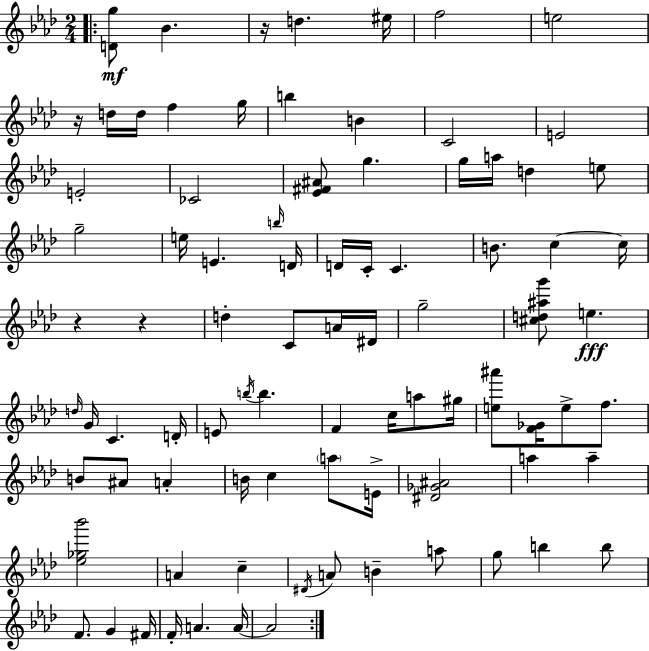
{
  \clef treble
  \numericTimeSignature
  \time 2/4
  \key f \minor
  \repeat volta 2 { \bar ".|:" <d' g''>8\mf bes'4. | r16 d''4. eis''16 | f''2 | e''2 | \break r16 d''16 d''16 f''4 g''16 | b''4 b'4 | c'2 | e'2 | \break e'2-. | ces'2 | <ees' fis' ais'>8 g''4. | g''16 a''16 d''4 e''8 | \break g''2-- | e''16 e'4. \grace { b''16 } d'16 | d'16 c'16-. c'4. | b'8. c''4~ c''16 | \break r4 r4 | d''4-. c'8 a'16 dis'16 | g''2-- | <cis'' d'' ais'' g'''>8 e''4.\fff | \break \grace { d''16 } g'16 c'4. d'16-. | e'8 \acciaccatura { b''16 } b''4. | f'4 c''16 a''8 gis''16 | <e'' ais'''>8 <f' ges'>16 e''8-> f''8. | \break b'8 ais'8 a'4-. | b'16 c''4 \parenthesize a''8 e'16-> | <dis' ges' ais'>2 | a''4 a''4-- | \break <ees'' ges'' bes'''>2 | a'4 c''4-- | \acciaccatura { dis'16 } a'8 b'4-- a''8 | g''8 b''4 b''8 | \break f'8. g'4 fis'16 | f'16-. a'4. a'16~ | a'2 | }
}